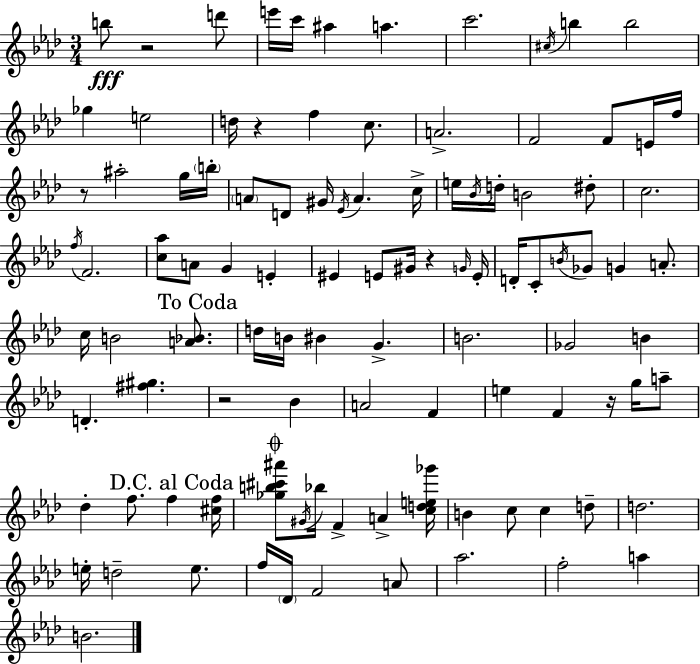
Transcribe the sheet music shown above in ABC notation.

X:1
T:
M:3/4
L:1/8
K:Ab
!fff!=b z4 =d' | =e'/2 c'/2 ^a2 =a3 | c'6 | {/^c/2} =b2 =b4 |
_g2 =e4 | =d/2 z2 f2 c3/2 | !accent!=A6 | F4 F =E/2 f/2 |
z .^a4 g/2 .=b/2 | =A =D ^G/2 {/E/2} =A3 !accent!c/2 | =e/2 {/B/2} .=d/2 =B4 .^d | c6 |
{/f/2} F6 | [ca] =A G2 .=E2 | ^E2 =E ^G/2 z2 {=G/2} .=E/2 | .=D/2 .C {/=B/2} _G =G2 .=A3/2 |
c/2 =B4 [=A_B]3/2 "^To Coda"| =d/2 =B/2 ^B2 !accent!G3 | =B6 | _G4 =B2 |
.=D3 [^f^g]3 | z4 B2 | =A4 F2 | =e2 F2 z/2 g/2 !tenuto!=a |
.d2 f3/2 f2 [^cf]/2 "^D.C. al Coda"| !coda![_g=b^c'^a'] {/^G/2} _b/2 !accent!F2 !accent!=A2 [=c=d=e_g']/2 | =B2 c c2 !tenuto!=d | =d6 |
.=e/2 !tenuto!=d4 =e3/2 | f/2 D/2 F4 =A | a6 | .f4 =a2 |
=B6 |]